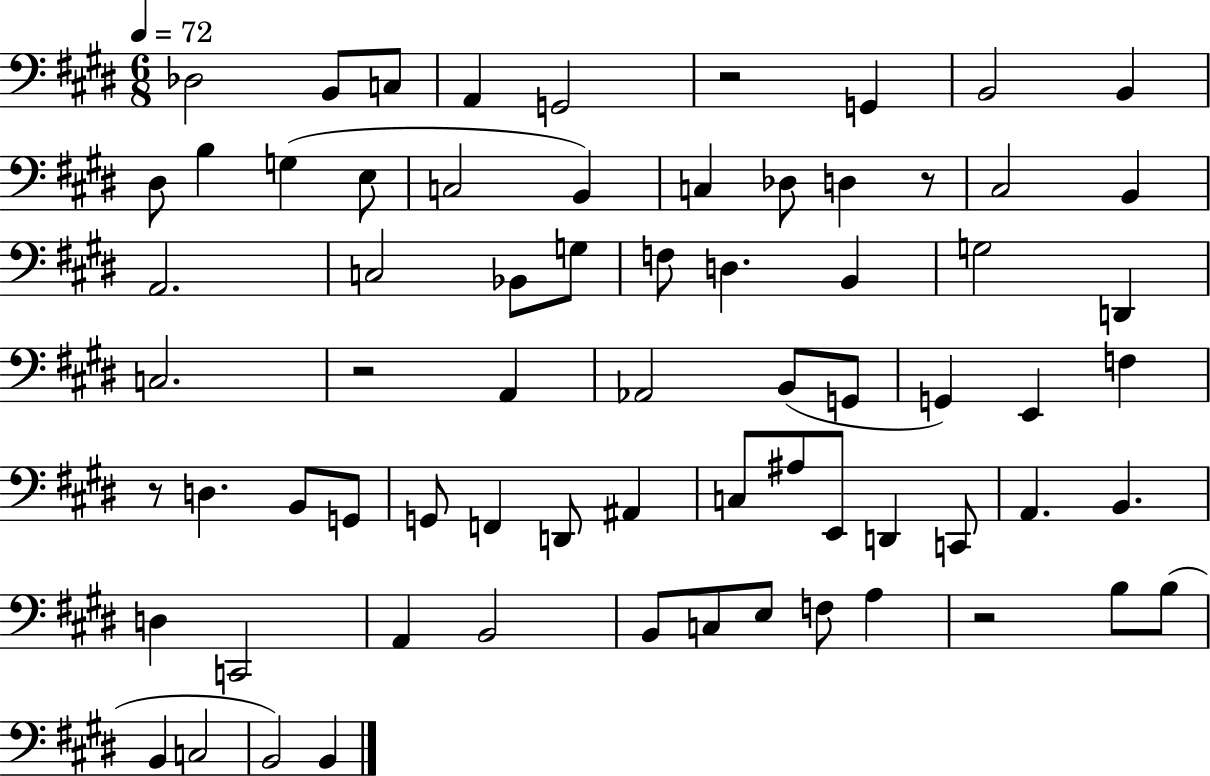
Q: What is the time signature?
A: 6/8